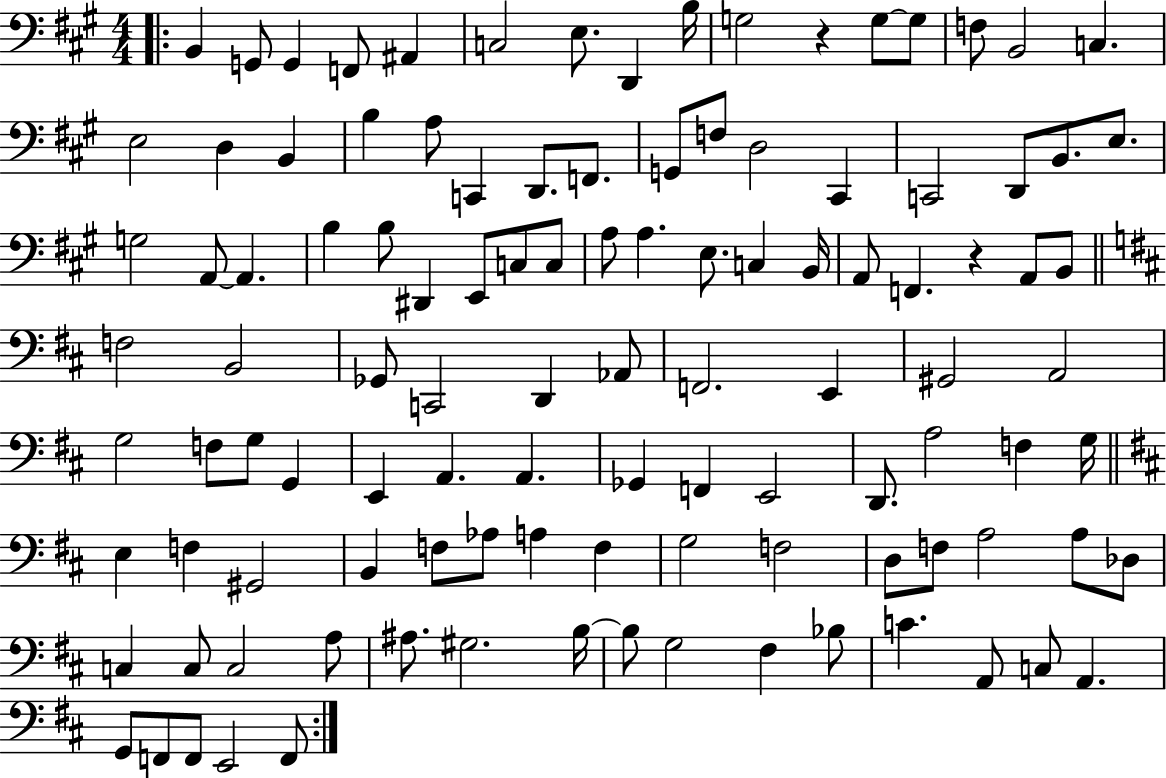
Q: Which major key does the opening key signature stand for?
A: A major